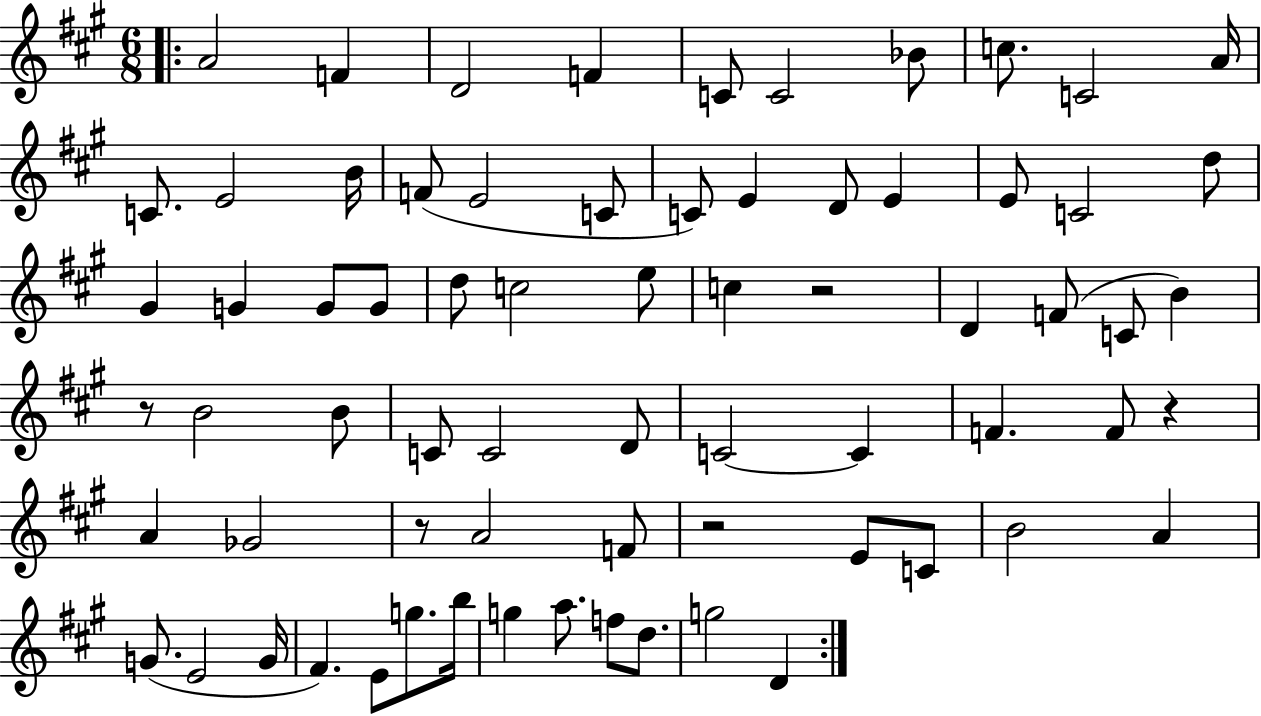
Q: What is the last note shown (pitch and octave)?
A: D4